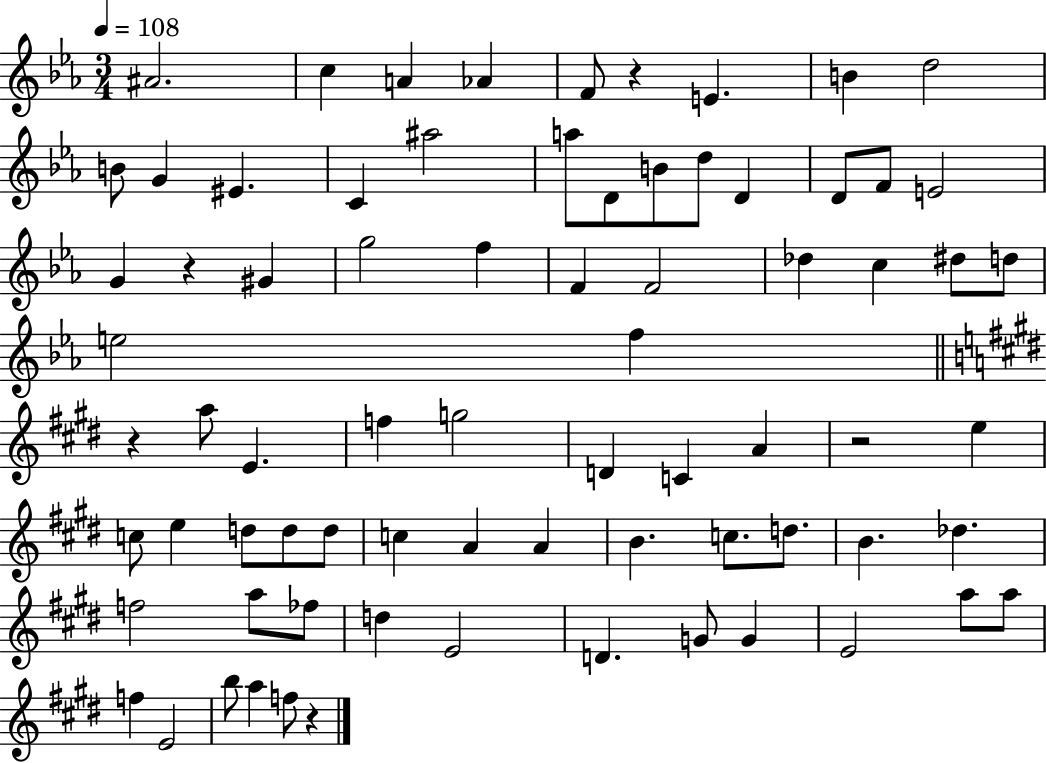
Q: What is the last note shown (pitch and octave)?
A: F5